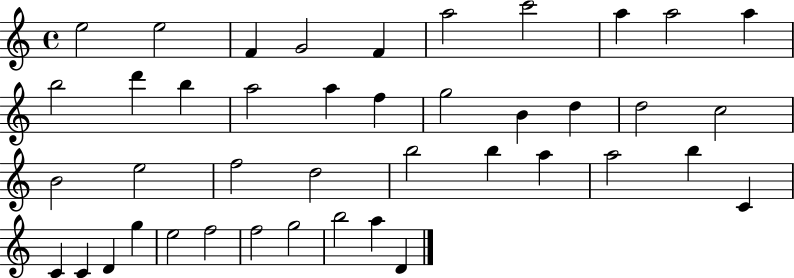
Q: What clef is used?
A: treble